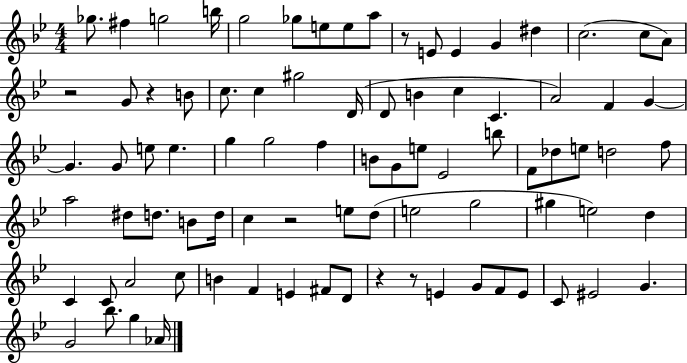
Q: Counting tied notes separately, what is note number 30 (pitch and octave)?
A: G4